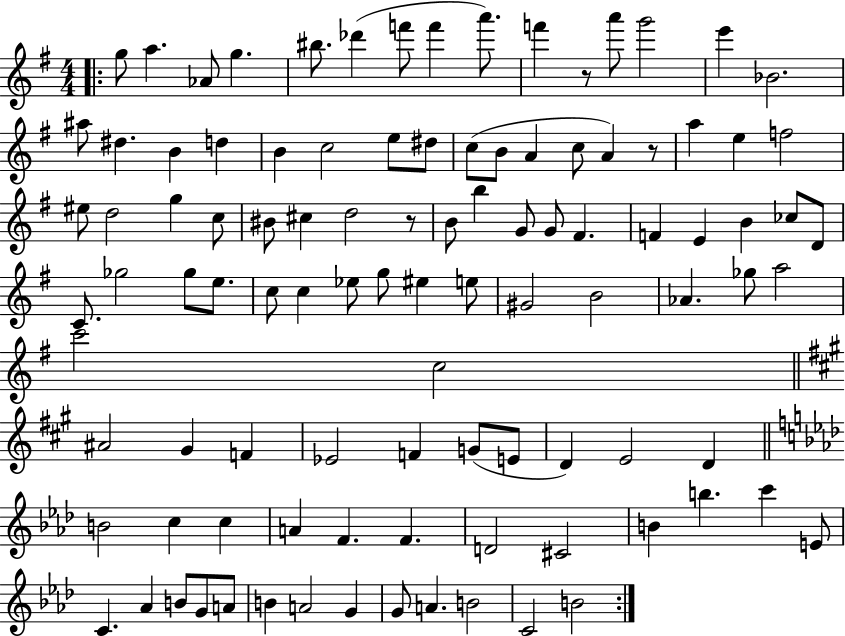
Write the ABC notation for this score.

X:1
T:
M:4/4
L:1/8
K:G
|: g a3 _A g3 | ^b3/2 (_d'2 =f' =f'2 a'3/2) | =f'2 z a' g'4 | e'2 _B6 |
^a ^d3 B2 =d2 | B2 c4 e ^d | (c B A2 c A2) z | a2 e2 =f4 |
^e d4 g2 c | ^B ^c2 d4 z | B b2 G G F3 | =F2 E2 B2 _c D |
C3/2 _g4 _g e3/2 | c c2 _e g ^e2 =e | ^G4 B4 | _A3 _g =a4 |
c'4 c4 ||
K:A
^A4 G2 =F2 | _E4 =F2 (=G =E | D2) E4 D2 ||
K:Fm
=B4 c2 c2 | =A2 F3 F3 | =D4 ^C4 | =B2 =b3 c'2 =E |
C3 A2 =B G =A | =B2 =A4 G2 | G =A3 =B4 | C4 =B4 :|